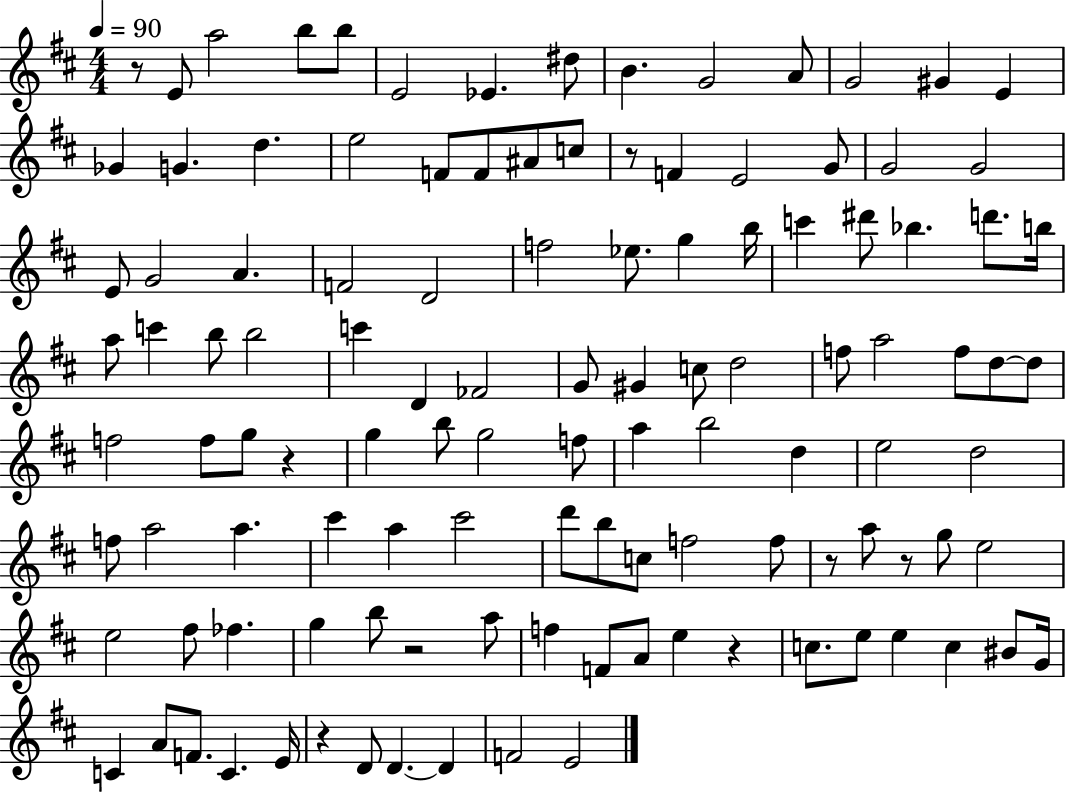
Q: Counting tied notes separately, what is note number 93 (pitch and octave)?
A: C5